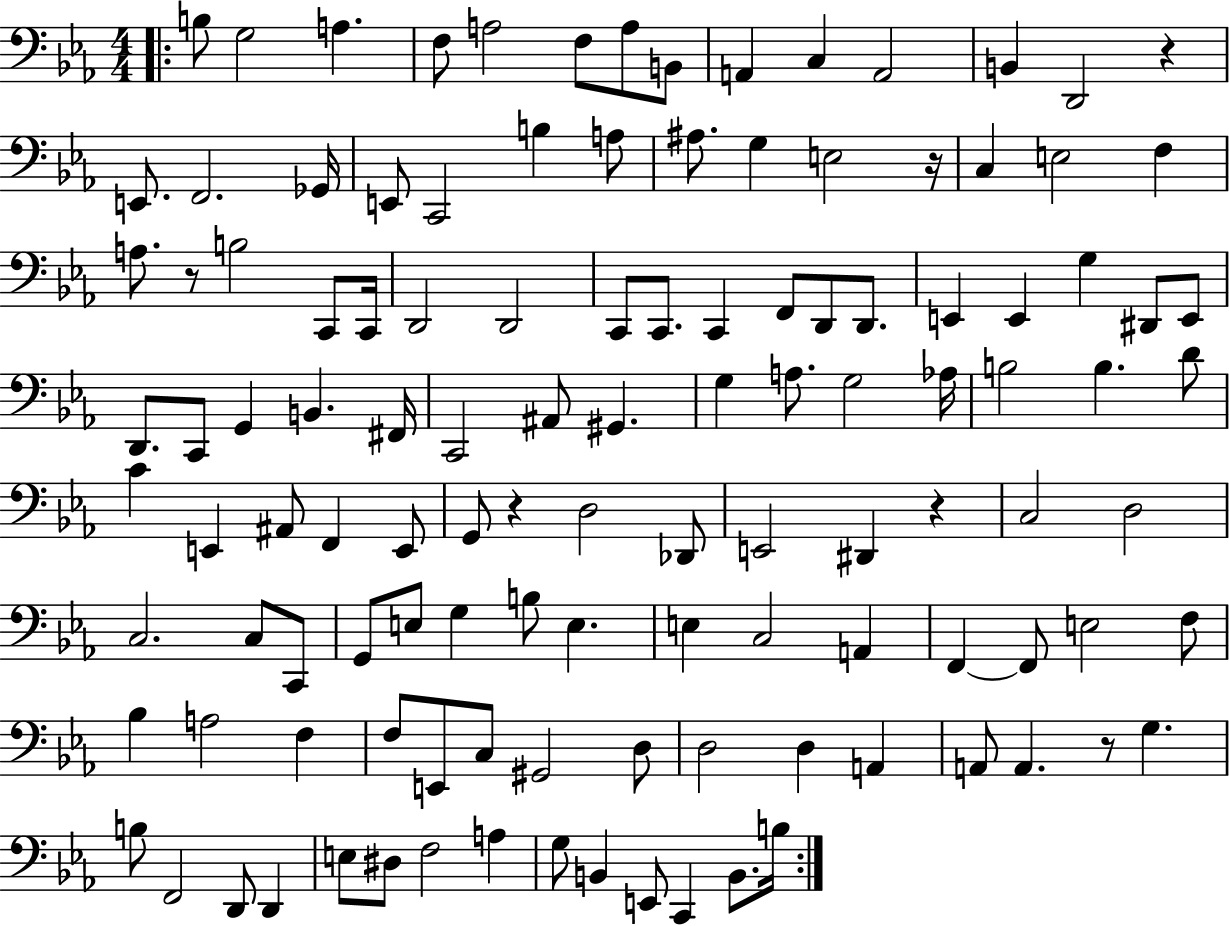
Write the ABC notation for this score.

X:1
T:
M:4/4
L:1/8
K:Eb clef=bass
|: =B, G,4 =A,3 | F, =A,4 F, =A, =B,, | =A,,2 C,2 =A,,4 | =B,,2 D,,4 z2 |
=E,,3/2 F,,6 _G,,/2 | =E,, C,,4 =B,2 =A, | ^A,3/2 G,2 =E,4 z/2 | C,2 =E,4 F,2 |
=A,3/2 z =B,4 C,, C,,/2 | D,,4 D,,4 | C,, C,,3/2 C,,2 F,, D,, D,,3/2 | =E,,2 =E,,2 G,2 ^D,, =E,, |
D,,3/2 C,, G,,2 =B,,3 ^F,,/2 | C,,4 ^A,, ^G,,3 | G,2 =A,3/2 G,4 _A,/2 | =B,4 =B,3 D |
C2 =E,,2 ^A,, F,,2 =E,, | G,, z2 D,4 _D,, | =E,,4 ^D,,2 z2 | C,4 D,4 |
C,6 C, C,, | G,, =E, G,2 =B, =E,3 | =E,2 C,4 =A,,2 | F,,2- F,, =E,4 F, |
B,2 =A,4 F,2 | F, =E,, C, ^G,,4 D, | D,4 D,2 =A,,2 | =A,, =A,,3 z G,3 |
=B, F,,4 D,, D,,2 | =E, ^D, F,4 =A,2 | G, =B,,2 =E,, C,,2 =B,,3/2 =B,/2 :|